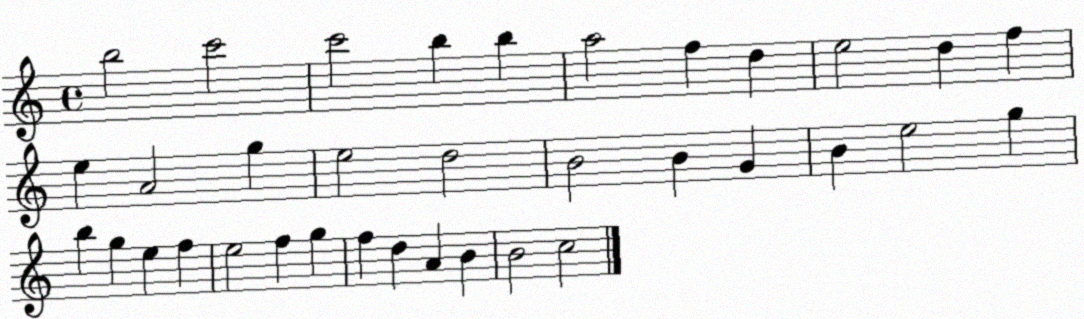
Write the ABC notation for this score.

X:1
T:
M:C
L:1/8
K:C
b4 c'4 | c'4 b2 b2 | a4 f2 d2 | e4 d2 f2 |
e2 A4 g2 | e4 d4 | B4 B2 G2 | B2 e4 g2 |
b2 g2 e2 f2 | e4 f2 g2 | f2 d2 A2 B2 | B4 c4 |]